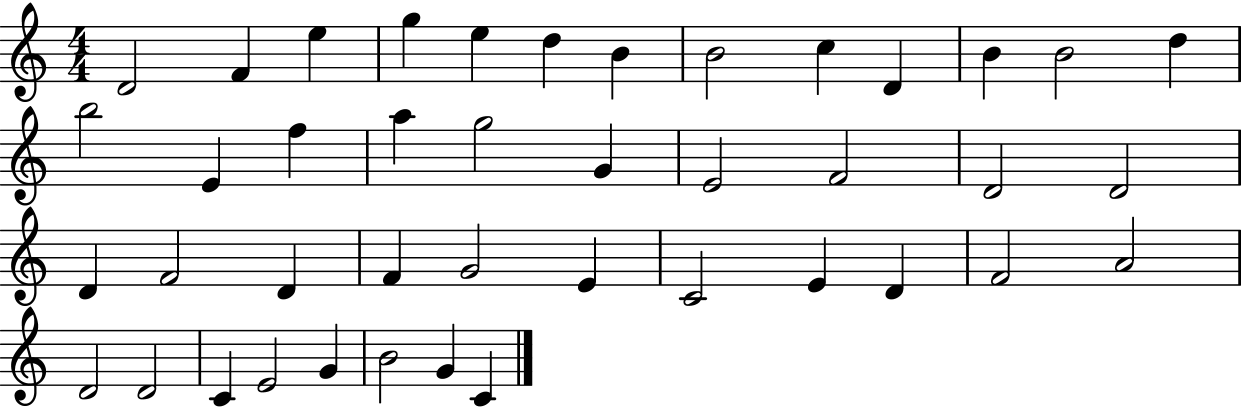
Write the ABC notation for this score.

X:1
T:
M:4/4
L:1/8
K:C
D4 F2 e2 | g2 e2 d2 B2 | B4 c2 D2 | B2 B4 d2 |
b4 E2 f2 | a2 g4 G2 | E4 F4 | D4 D4 |
D2 F4 D2 | F2 G4 E2 | C4 E2 D2 | F4 A4 |
D4 D4 | C2 E4 G2 | B4 G2 C2 |]